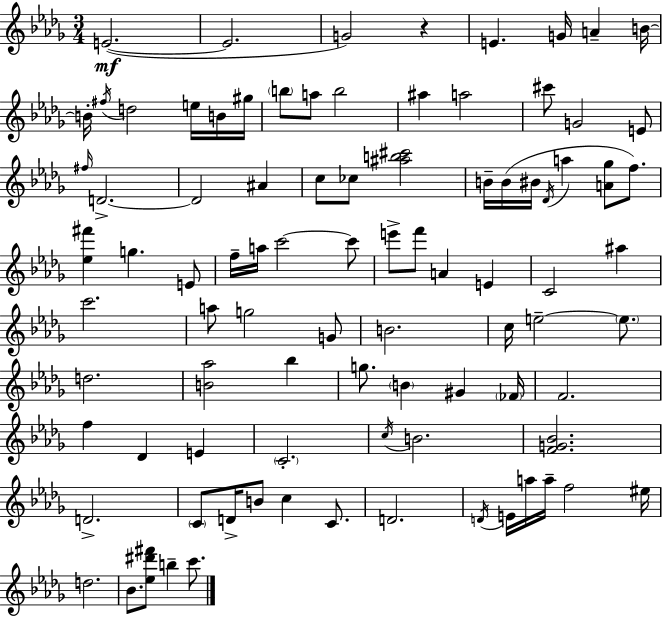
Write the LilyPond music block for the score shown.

{
  \clef treble
  \numericTimeSignature
  \time 3/4
  \key bes \minor
  e'2.~(\mf | e'2. | g'2) r4 | e'4. g'16 a'4-- b'16~ | \break b'16-. \acciaccatura { fis''16 } d''2 e''16 b'16 gis''16 | \parenthesize b''8 a''8 b''2 | ais''4 a''2 | cis'''8 g'2 e'8 | \break \grace { fis''16 } d'2.->~ | d'2 ais'4 | c''8 ces''8 <ais'' b'' cis'''>2 | b'16-- b'16( bis'16 \acciaccatura { des'16 } a''4 <a' ges''>8 f''8.) | \break <ees'' fis'''>4 g''4. e'8 | f''16-- a''16 c'''2~ c'''8 | e'''8-> f'''8 a'4 e'4 | c'2 ais''4 | \break c'''2. | a''8 g''2 g'8 | b'2. | c''16 e''2--~ \parenthesize e''8. | \break d''2. | <b' aes''>2 bes''4 | g''8. \parenthesize b'4 gis'4 \parenthesize fes'16 | f'2. | \break f''4 des'4 e'4 | \parenthesize c'2.-. | \acciaccatura { c''16 } b'2. | <f' g' bes'>2. | \break d'2.-> | \parenthesize c'8 d'16-> b'8 c''4 c'8. | d'2. | \acciaccatura { d'16 } e'16 a''16 a''16-- f''2 eis''16 | \break d''2. | bes'8. <ees'' dis''' fis'''>8 b''4-- c'''8. | \bar "|."
}